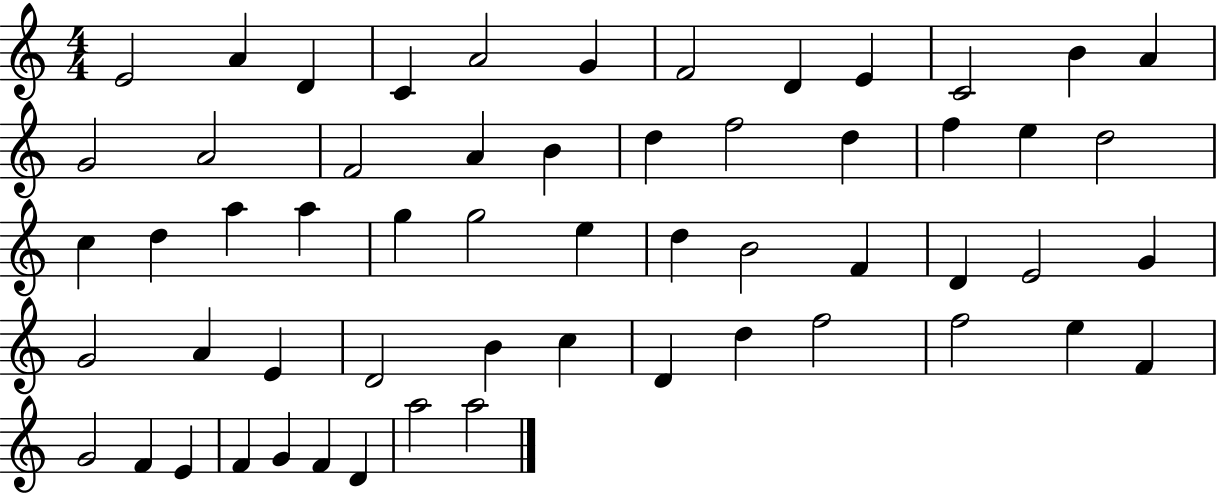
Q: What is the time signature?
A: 4/4